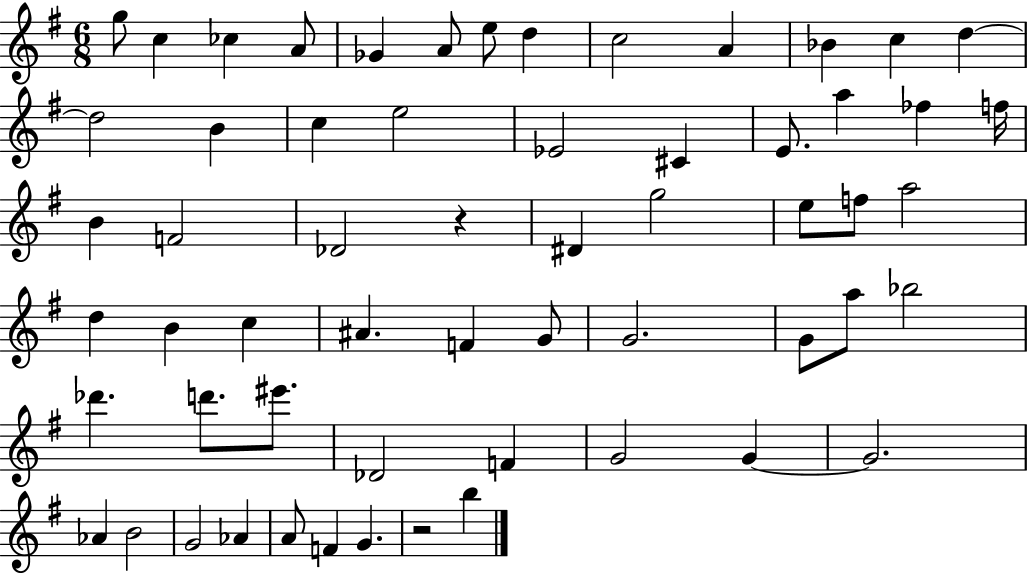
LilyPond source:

{
  \clef treble
  \numericTimeSignature
  \time 6/8
  \key g \major
  g''8 c''4 ces''4 a'8 | ges'4 a'8 e''8 d''4 | c''2 a'4 | bes'4 c''4 d''4~ | \break d''2 b'4 | c''4 e''2 | ees'2 cis'4 | e'8. a''4 fes''4 f''16 | \break b'4 f'2 | des'2 r4 | dis'4 g''2 | e''8 f''8 a''2 | \break d''4 b'4 c''4 | ais'4. f'4 g'8 | g'2. | g'8 a''8 bes''2 | \break des'''4. d'''8. eis'''8. | des'2 f'4 | g'2 g'4~ | g'2. | \break aes'4 b'2 | g'2 aes'4 | a'8 f'4 g'4. | r2 b''4 | \break \bar "|."
}